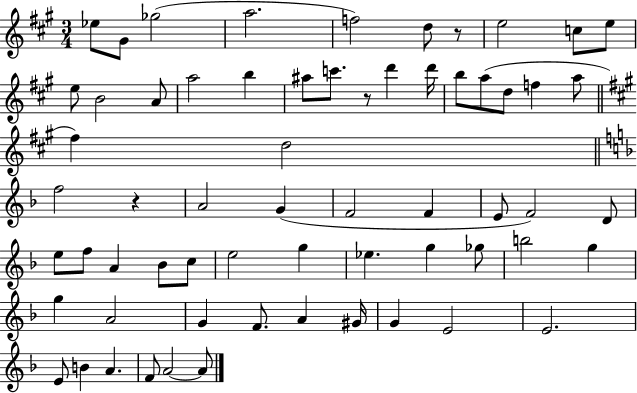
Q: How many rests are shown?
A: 3